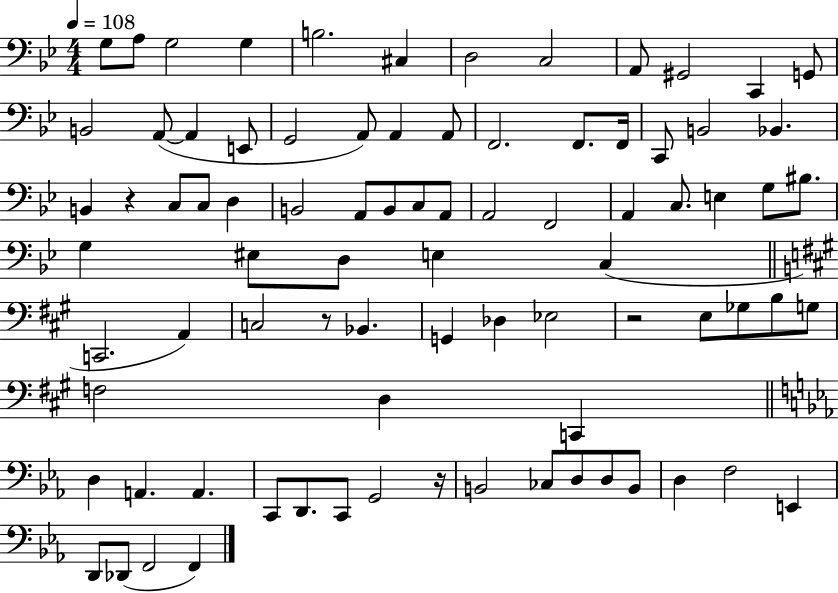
{
  \clef bass
  \numericTimeSignature
  \time 4/4
  \key bes \major
  \tempo 4 = 108
  g8 a8 g2 g4 | b2. cis4 | d2 c2 | a,8 gis,2 c,4 g,8 | \break b,2 a,8~( a,4 e,8 | g,2 a,8) a,4 a,8 | f,2. f,8. f,16 | c,8 b,2 bes,4. | \break b,4 r4 c8 c8 d4 | b,2 a,8 b,8 c8 a,8 | a,2 f,2 | a,4 c8. e4 g8 bis8. | \break g4 eis8 d8 e4 c4( | \bar "||" \break \key a \major c,2. a,4) | c2 r8 bes,4. | g,4 des4 ees2 | r2 e8 ges8 b8 g8 | \break f2 d4 c,4 | \bar "||" \break \key ees \major d4 a,4. a,4. | c,8 d,8. c,8 g,2 r16 | b,2 ces8 d8 d8 b,8 | d4 f2 e,4 | \break d,8 des,8( f,2 f,4) | \bar "|."
}